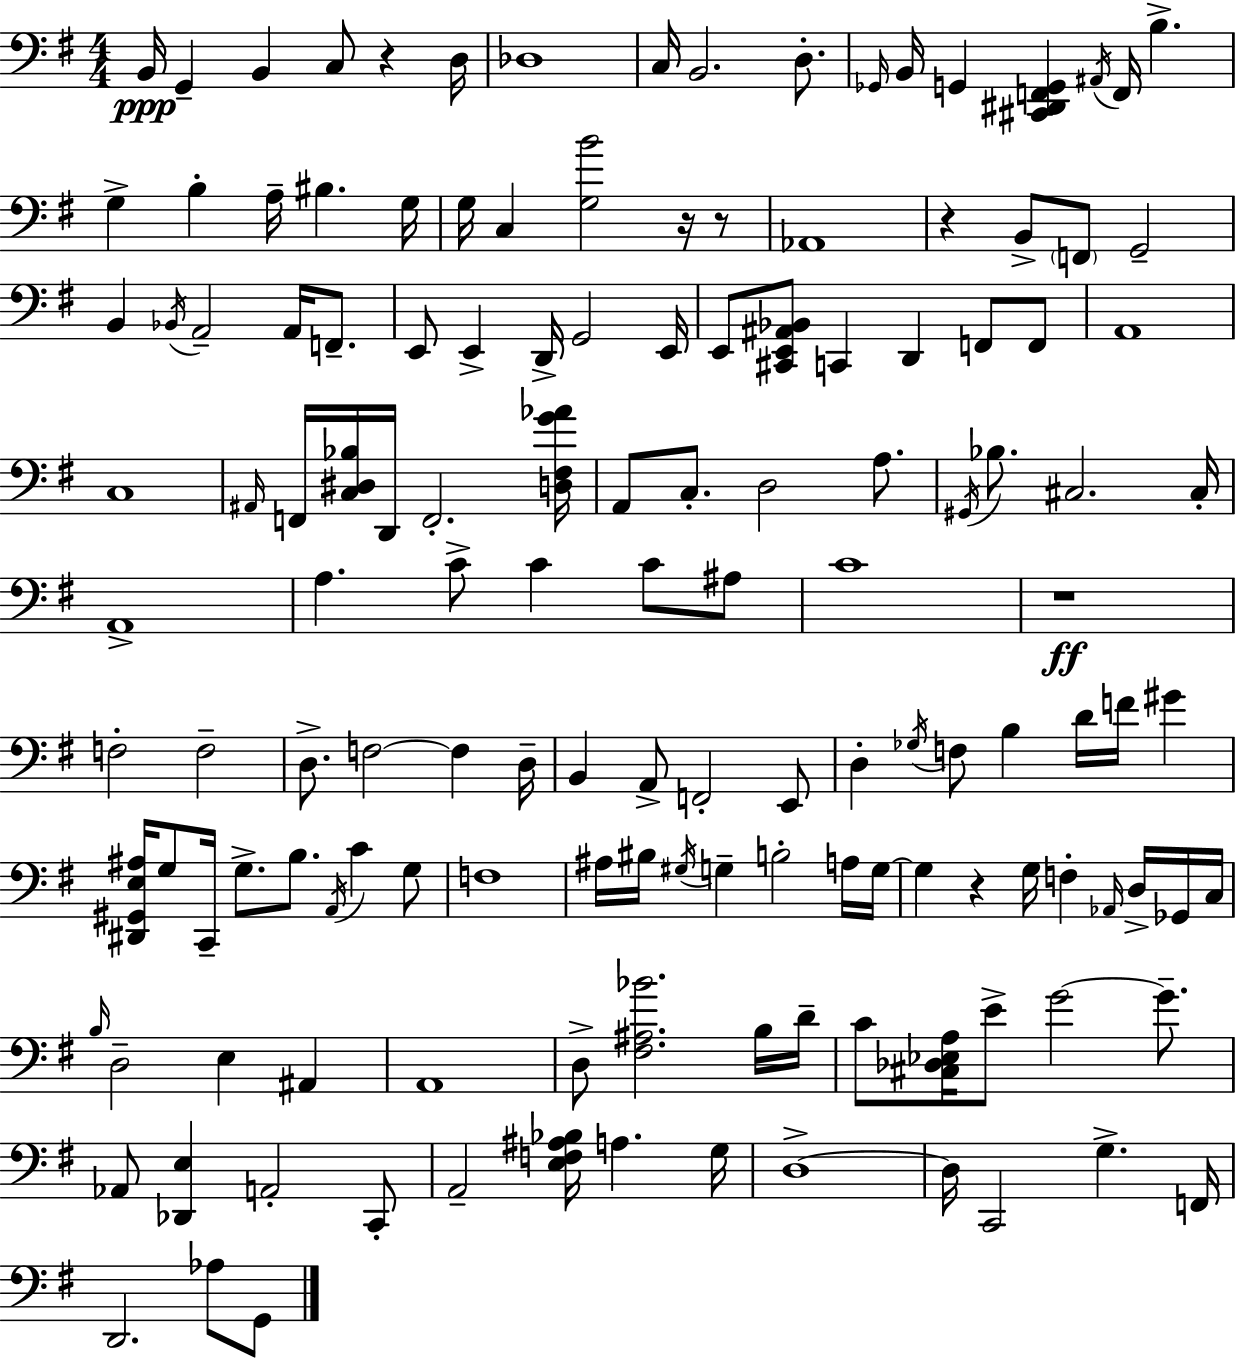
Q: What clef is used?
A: bass